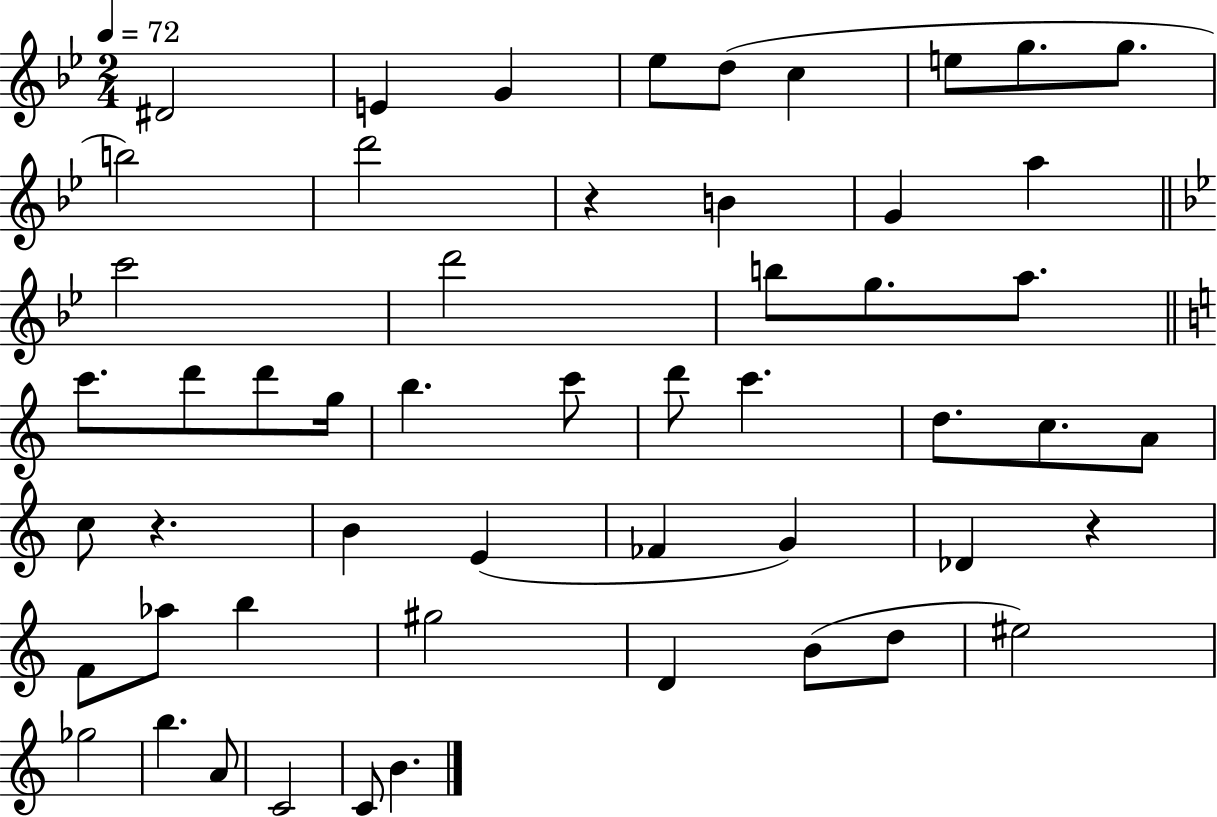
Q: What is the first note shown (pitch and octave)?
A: D#4